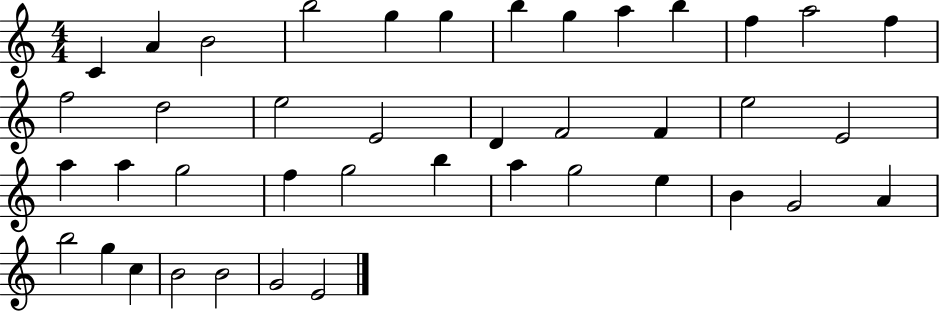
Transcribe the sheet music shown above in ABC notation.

X:1
T:
M:4/4
L:1/8
K:C
C2 A2 B4 | b4 g2 g2 | b2 g2 a2 b2 | f2 a4 f2 |
f4 d4 | e4 E4 | D2 F4 F2 | e4 E4 |
a2 a2 g4 | f2 g4 b2 | a2 g4 e2 | B2 G4 A2 |
b4 g2 c2 | B4 B4 | G4 E4 |]